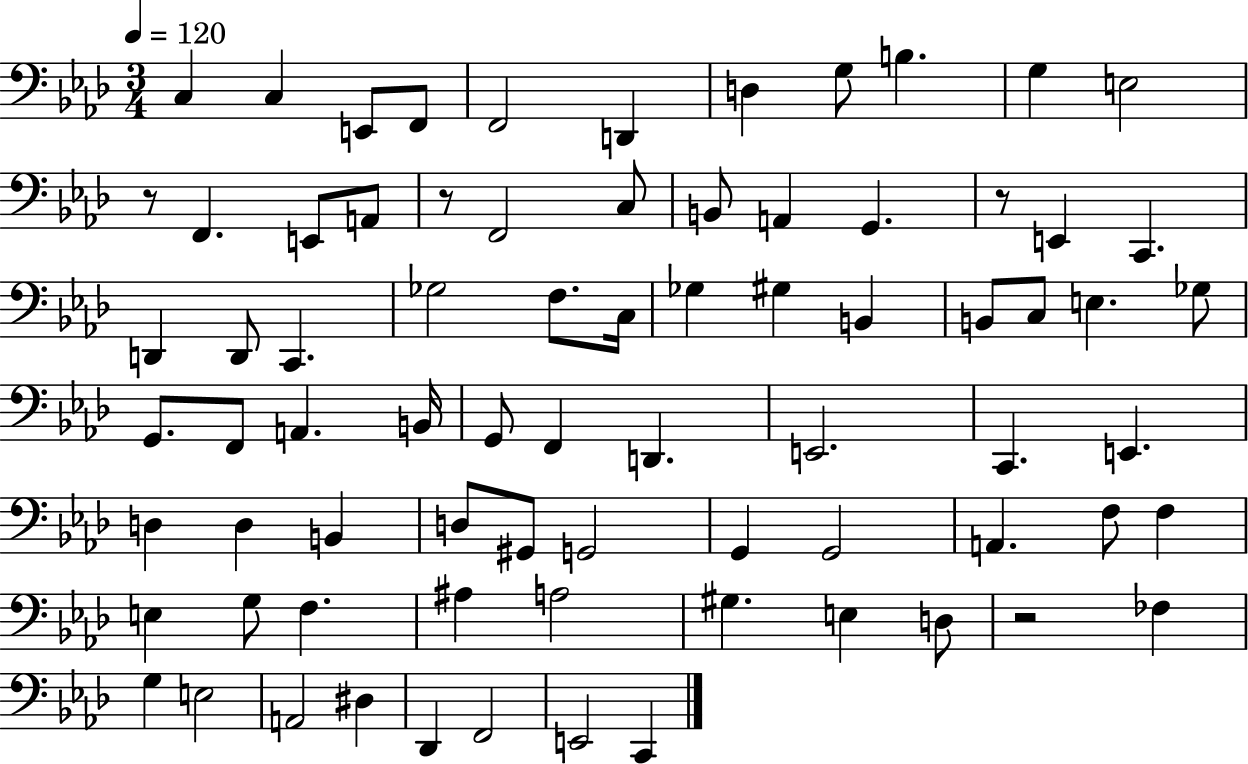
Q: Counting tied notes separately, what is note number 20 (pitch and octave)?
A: E2